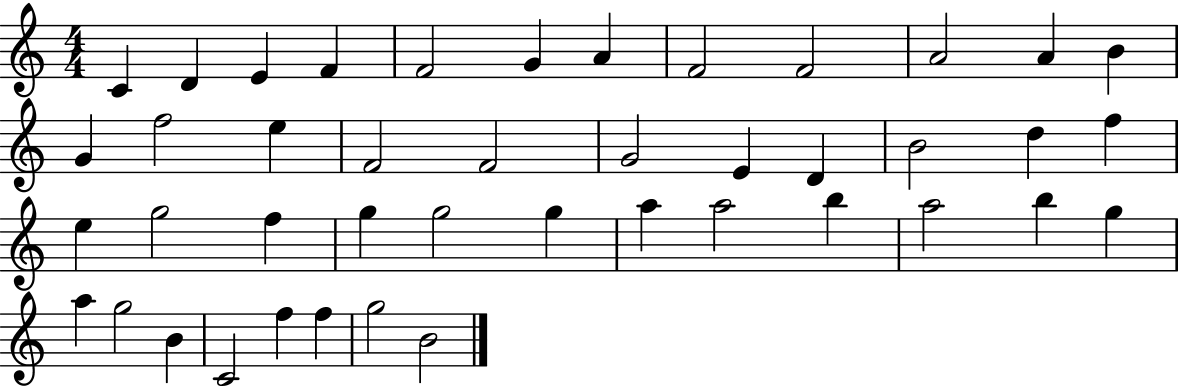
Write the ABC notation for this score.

X:1
T:
M:4/4
L:1/8
K:C
C2 D2 E2 F2 | F4 G2 A2 | F4 F4 | A4 A2 B2 |
G2 f4 e2 | F4 F4 | G4 E2 D2 | B4 d2 f2 |
e2 g4 f2 | g2 g4 g2 | a2 a4 b2 | a4 b2 g2 |
a2 g4 B2 | C4 f2 f2 | g4 B4 |]